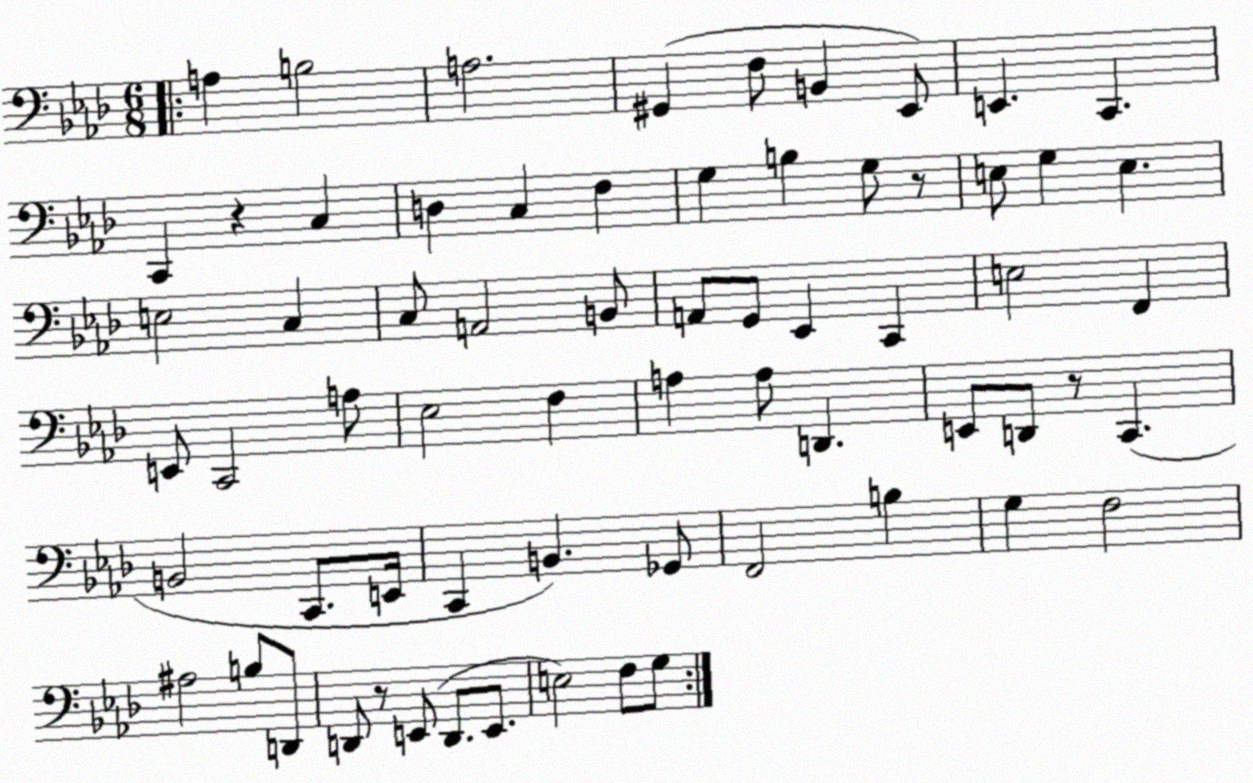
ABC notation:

X:1
T:
M:6/8
L:1/8
K:Ab clef=bass
|: =A,2 =B,4 | =A,6 | (^G,,2 F, =B,,2 E,,) | =E,,3 C,,3 |
C,,2 z2 C,2 | =D,2 C,2 F,2 | G,2 =B,2 G, z | =E, G,2 =E,3 |
=E,4 C,2 | C, =A,,4 =B,, | =A,, G,, E,,2 C,,2 | =E,4 F,,2 |
=E,, C,,4 =A, | E,4 F,2 | =A,2 =A, =D,,3 | =E,, =D,, z (C,,3 |
=B,,4 C,,3/2 =E,,/2 | C,,2 =B,,3) _G,, | F,,4 =B,2 | G,2 F,4 |
^A,4 =B, =D,, | =D,, z (=E,, =D,,3/2 =E,,3/2 | =E,4) F, G, :|